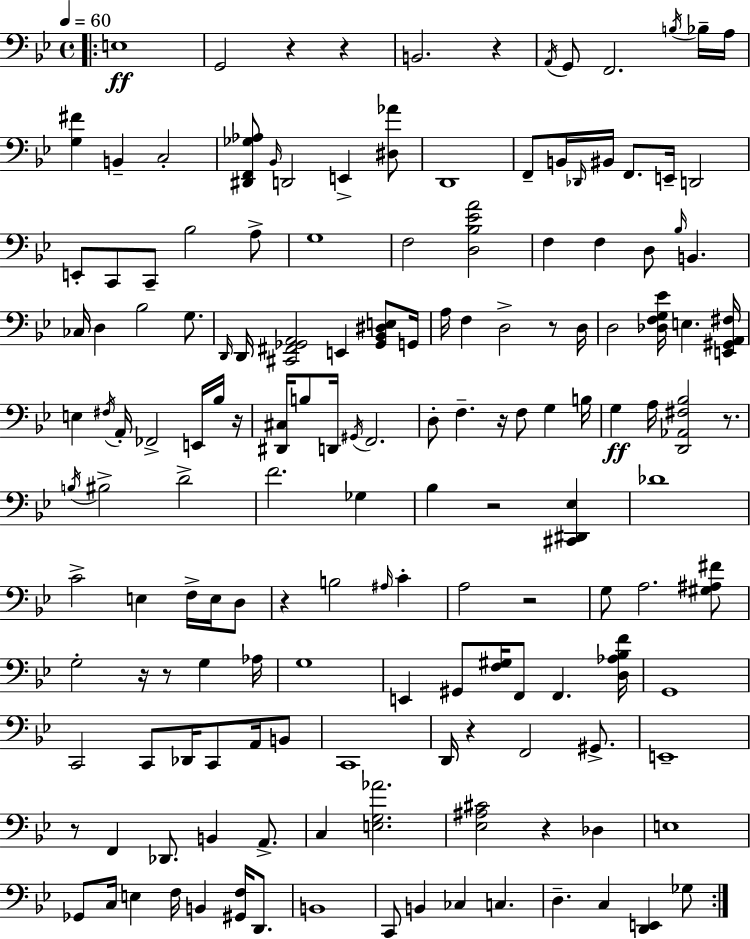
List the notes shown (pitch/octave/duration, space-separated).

E3/w G2/h R/q R/q B2/h. R/q {A2/s} G2/e F2/h. {B3/s} Bb3/s A3/s [G3,F#4]/q B2/q C3/h [D#2,F2,Gb3,Ab3]/e {Bb2/s} D2/h E2/q [D#3,Ab4]/e D2/w F2/e B2/s {Db2/s} B#2/s F2/e. E2/s D2/h E2/e C2/e C2/e Bb3/h A3/e G3/w F3/h [D3,Bb3,Eb4,A4]/h F3/q F3/q D3/e {Bb3/s} B2/q. Cb3/s D3/q Bb3/h G3/e. {D2/s} D2/s [C#2,F#2,Gb2,A2]/h E2/q [Gb2,Bb2,D#3,E3]/e G2/s A3/s F3/q D3/h R/e D3/s D3/h [Db3,F3,G3,Eb4]/s E3/q. [E2,G#2,A2,F#3]/s E3/q {F#3/s} A2/s Fb2/h E2/s Bb3/s R/s [D#2,C#3]/s B3/e D2/s {G#2/s} F2/h. D3/e F3/q. R/s F3/e G3/q B3/s G3/q A3/s [D2,Ab2,F#3,Bb3]/h R/e. {B3/s} B#3/h D4/h F4/h. Gb3/q Bb3/q R/h [C#2,D#2,Eb3]/q Db4/w C4/h E3/q F3/s E3/s D3/e R/q B3/h {A#3/s} C4/q A3/h R/h G3/e A3/h. [G#3,A#3,F#4]/e G3/h R/s R/e G3/q Ab3/s G3/w E2/q G#2/e [F3,G#3]/s F2/e F2/q. [D3,Ab3,Bb3,F4]/s G2/w C2/h C2/e Db2/s C2/e A2/s B2/e C2/w D2/s R/q F2/h G#2/e. E2/w R/e F2/q Db2/e. B2/q A2/e. C3/q [E3,G3,Ab4]/h. [Eb3,A#3,C#4]/h R/q Db3/q E3/w Gb2/e C3/s E3/q F3/s B2/q [G#2,F3]/s D2/e. B2/w C2/e B2/q Cb3/q C3/q. D3/q. C3/q [D2,E2]/q Gb3/e